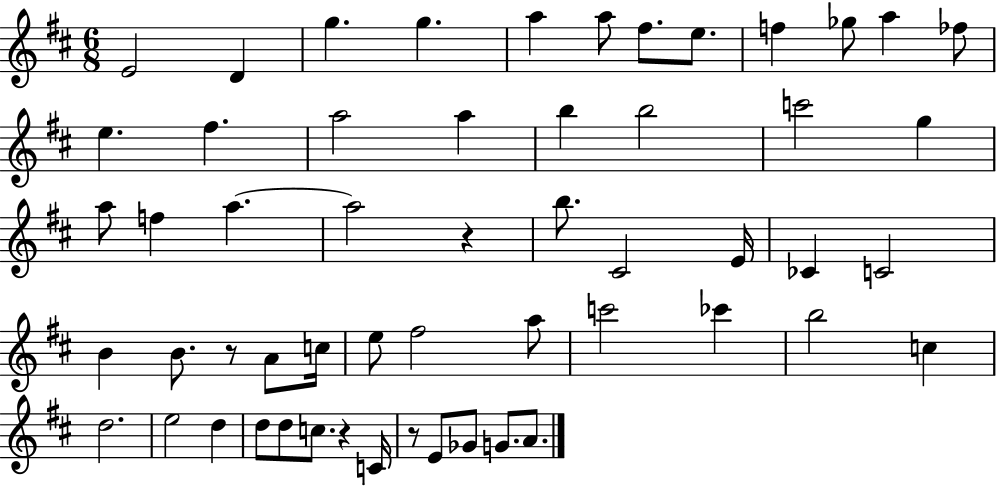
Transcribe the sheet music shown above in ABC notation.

X:1
T:
M:6/8
L:1/8
K:D
E4 D2 | g3 g3 | a2 a f3/2 e3/2 | =f2 _g a2 _f |
e3 f3 | a4 a2 | b2 b4 | =c'4 g2 |
a =f2 a3- | a4 z2 | b3/2 C4 E/2 | _C2 =C4 |
B2 B3/2 z A =c/2 | e f4 a | =c'4 _c'2 | b4 =c2 |
d6 | e4 d2 | d d =c3/2 z2 =C/2 | z E _G =G3/2 A3/2 |]